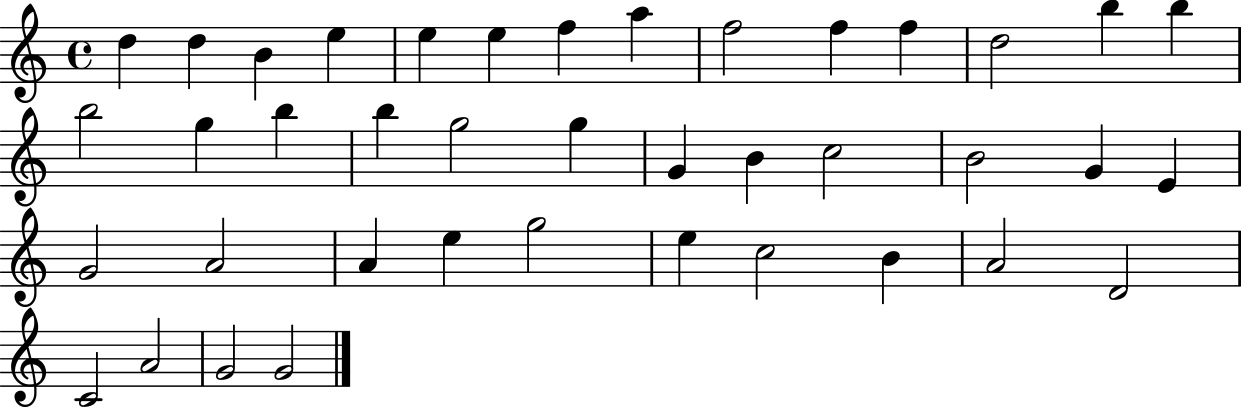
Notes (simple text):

D5/q D5/q B4/q E5/q E5/q E5/q F5/q A5/q F5/h F5/q F5/q D5/h B5/q B5/q B5/h G5/q B5/q B5/q G5/h G5/q G4/q B4/q C5/h B4/h G4/q E4/q G4/h A4/h A4/q E5/q G5/h E5/q C5/h B4/q A4/h D4/h C4/h A4/h G4/h G4/h